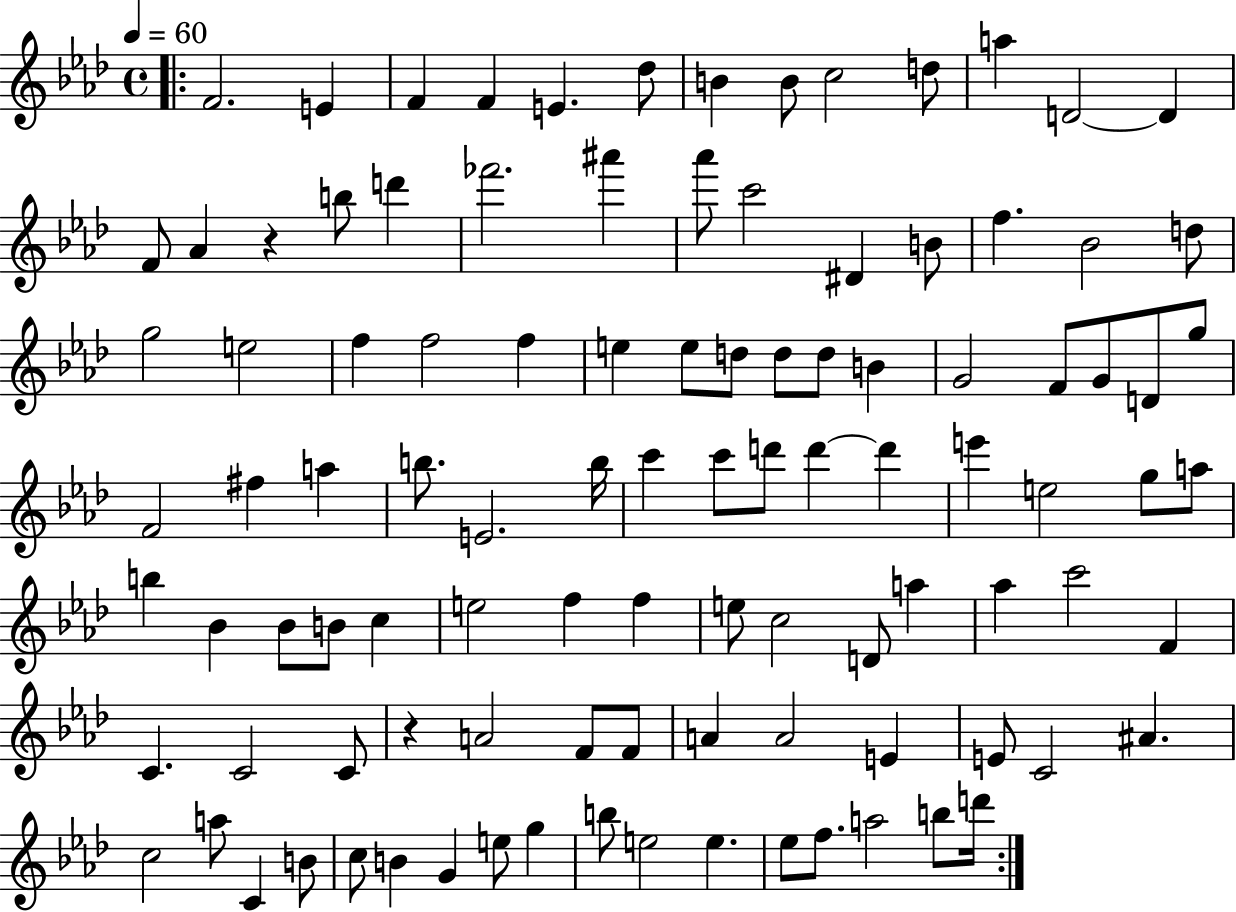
{
  \clef treble
  \time 4/4
  \defaultTimeSignature
  \key aes \major
  \tempo 4 = 60
  \repeat volta 2 { \bar ".|:" f'2. e'4 | f'4 f'4 e'4. des''8 | b'4 b'8 c''2 d''8 | a''4 d'2~ d'4 | \break f'8 aes'4 r4 b''8 d'''4 | fes'''2. ais'''4 | aes'''8 c'''2 dis'4 b'8 | f''4. bes'2 d''8 | \break g''2 e''2 | f''4 f''2 f''4 | e''4 e''8 d''8 d''8 d''8 b'4 | g'2 f'8 g'8 d'8 g''8 | \break f'2 fis''4 a''4 | b''8. e'2. b''16 | c'''4 c'''8 d'''8 d'''4~ d'''4 | e'''4 e''2 g''8 a''8 | \break b''4 bes'4 bes'8 b'8 c''4 | e''2 f''4 f''4 | e''8 c''2 d'8 a''4 | aes''4 c'''2 f'4 | \break c'4. c'2 c'8 | r4 a'2 f'8 f'8 | a'4 a'2 e'4 | e'8 c'2 ais'4. | \break c''2 a''8 c'4 b'8 | c''8 b'4 g'4 e''8 g''4 | b''8 e''2 e''4. | ees''8 f''8. a''2 b''8 d'''16 | \break }
}